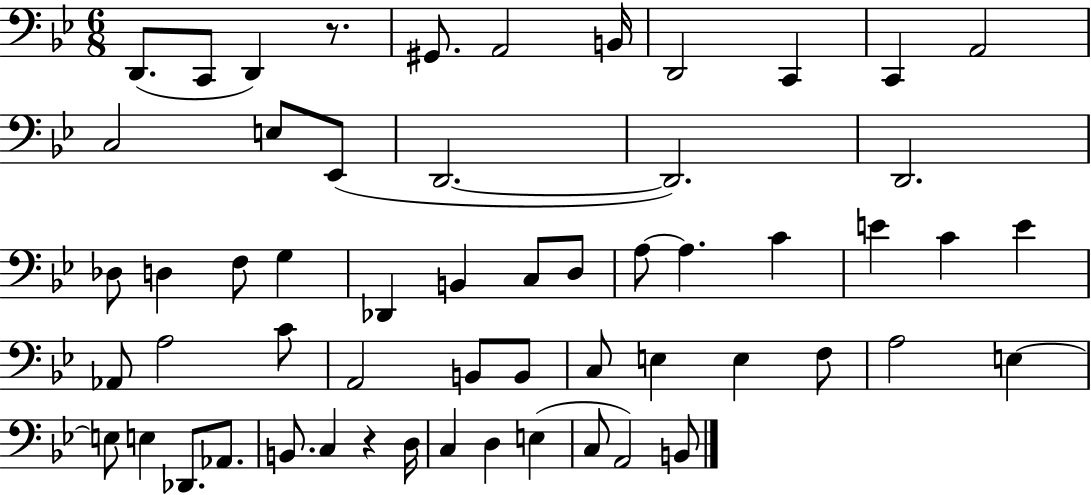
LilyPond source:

{
  \clef bass
  \numericTimeSignature
  \time 6/8
  \key bes \major
  d,8.( c,8 d,4) r8. | gis,8. a,2 b,16 | d,2 c,4 | c,4 a,2 | \break c2 e8 ees,8( | d,2.~ | d,2.) | d,2. | \break des8 d4 f8 g4 | des,4 b,4 c8 d8 | a8~ a4. c'4 | e'4 c'4 e'4 | \break aes,8 a2 c'8 | a,2 b,8 b,8 | c8 e4 e4 f8 | a2 e4~ | \break e8 e4 des,8. aes,8. | b,8. c4 r4 d16 | c4 d4 e4( | c8 a,2) b,8 | \break \bar "|."
}